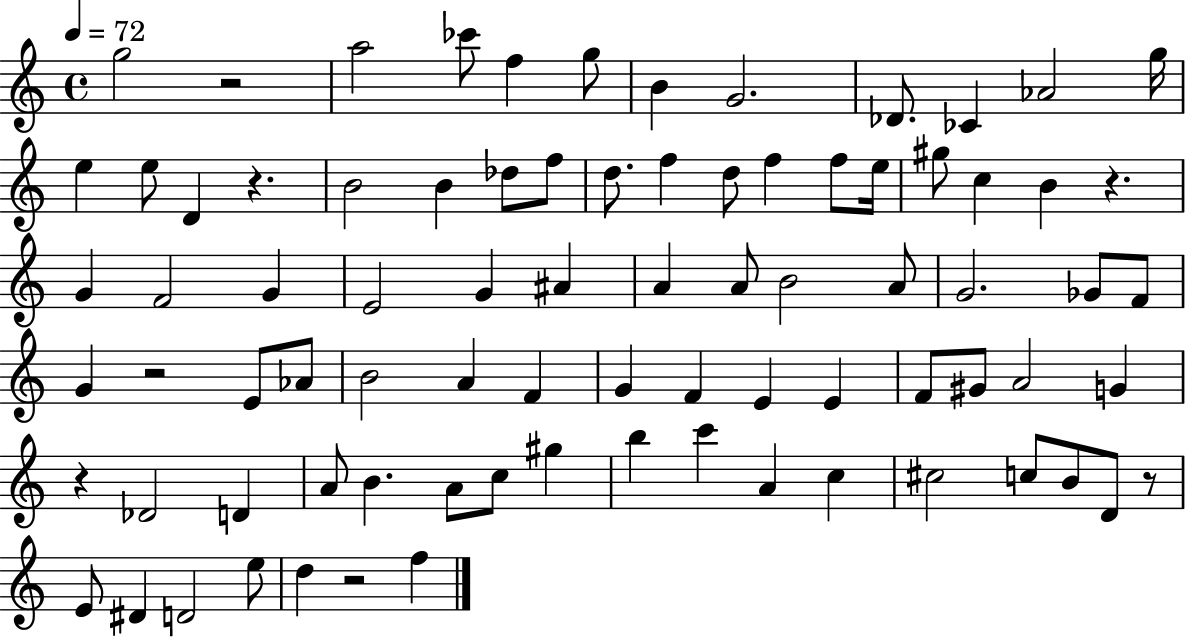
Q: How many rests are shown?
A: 7